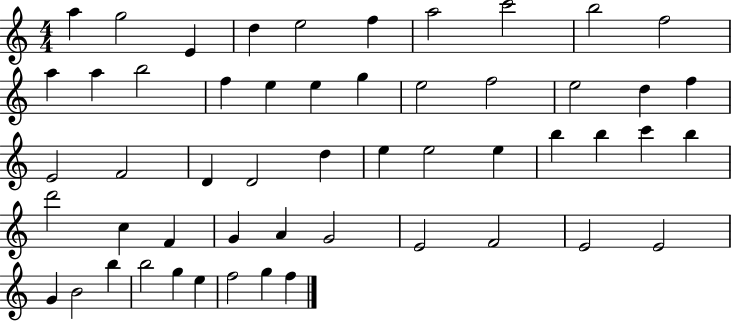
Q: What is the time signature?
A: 4/4